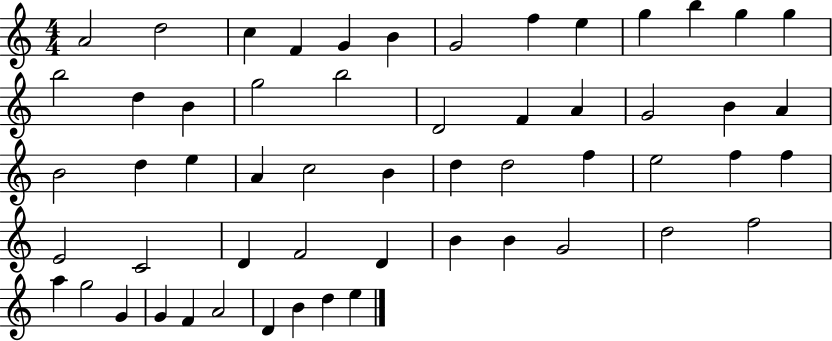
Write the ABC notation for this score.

X:1
T:
M:4/4
L:1/8
K:C
A4 d4 | c2 F2 G2 B2 | G4 f2 e2 | g2 b2 g2 g2 |
b4 d2 B2 | g4 b4 | D4 F2 A2 | G4 B2 A2 |
B4 d2 e2 | A2 c4 B2 | d2 d4 f2 | e4 f2 f2 |
E4 C4 | D2 F4 D2 | B2 B2 G4 | d4 f4 |
a2 g4 G2 | G2 F2 A4 | D2 B2 d2 e2 |]